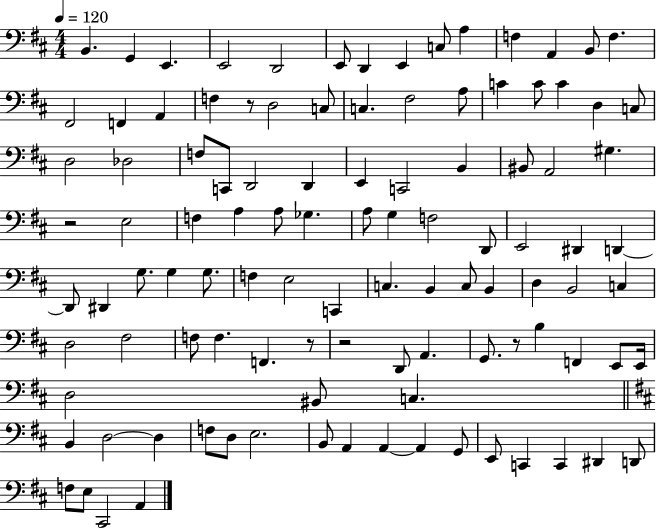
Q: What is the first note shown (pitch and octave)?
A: B2